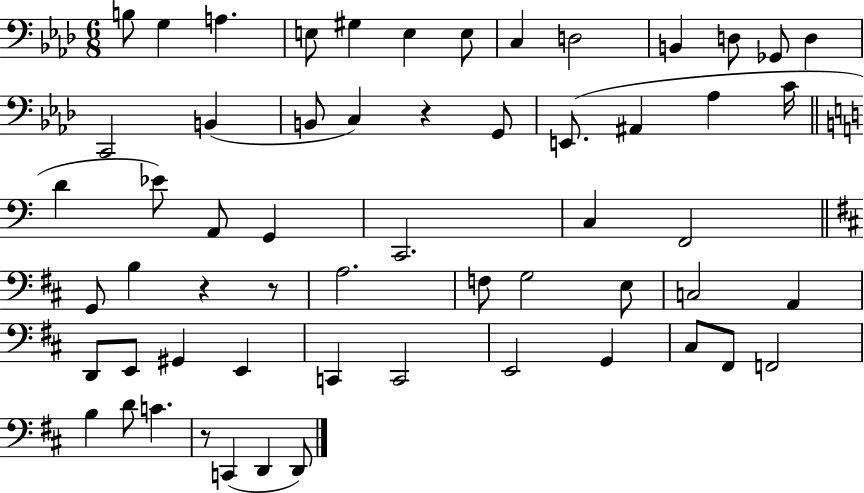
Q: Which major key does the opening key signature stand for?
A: Ab major